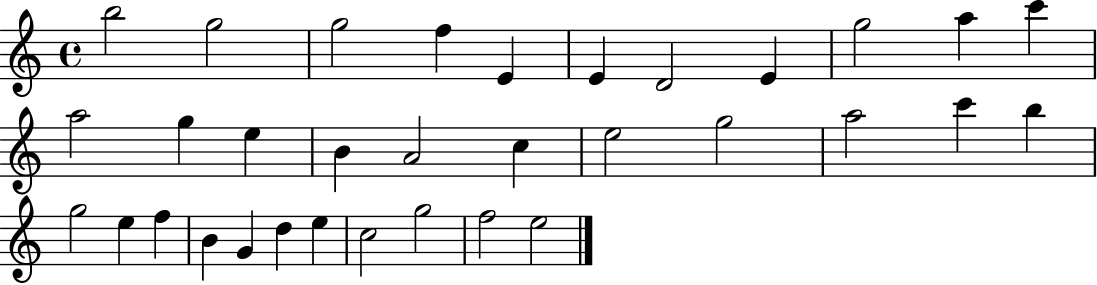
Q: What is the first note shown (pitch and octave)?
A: B5